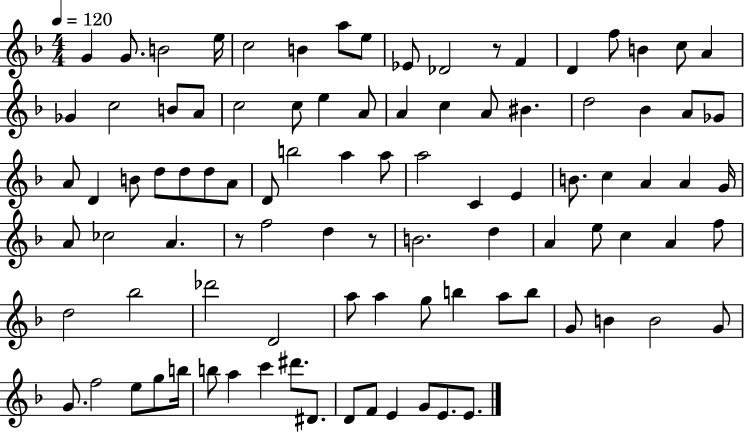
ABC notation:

X:1
T:
M:4/4
L:1/8
Q:1/4=120
K:F
G2 G3/2 =B4 e/2 | c4 =B2 a e | _E _D4 z F2 | D2 f =B2 c A2 |
_G2 c4 =B A | c4 c e2 A | A2 c2 A ^B3 | d4 B2 A _G |
A D2 =B d d d A | D =b4 a2 a | a4 C2 E2 | =B3/2 c2 A2 A2 G/2 |
A _c4 A3 | z f4 d2 z | =B6 d2 | A2 e c2 A2 f |
d4 b4 | _d'4 =D4 | a a2 g =b2 a =b | G =B2 =B4 G |
G3/2 f4 e g =b/2 | =b a2 c'2 ^d'3/2 ^D3/2 | D F E2 G E3/2 E3/2 |]